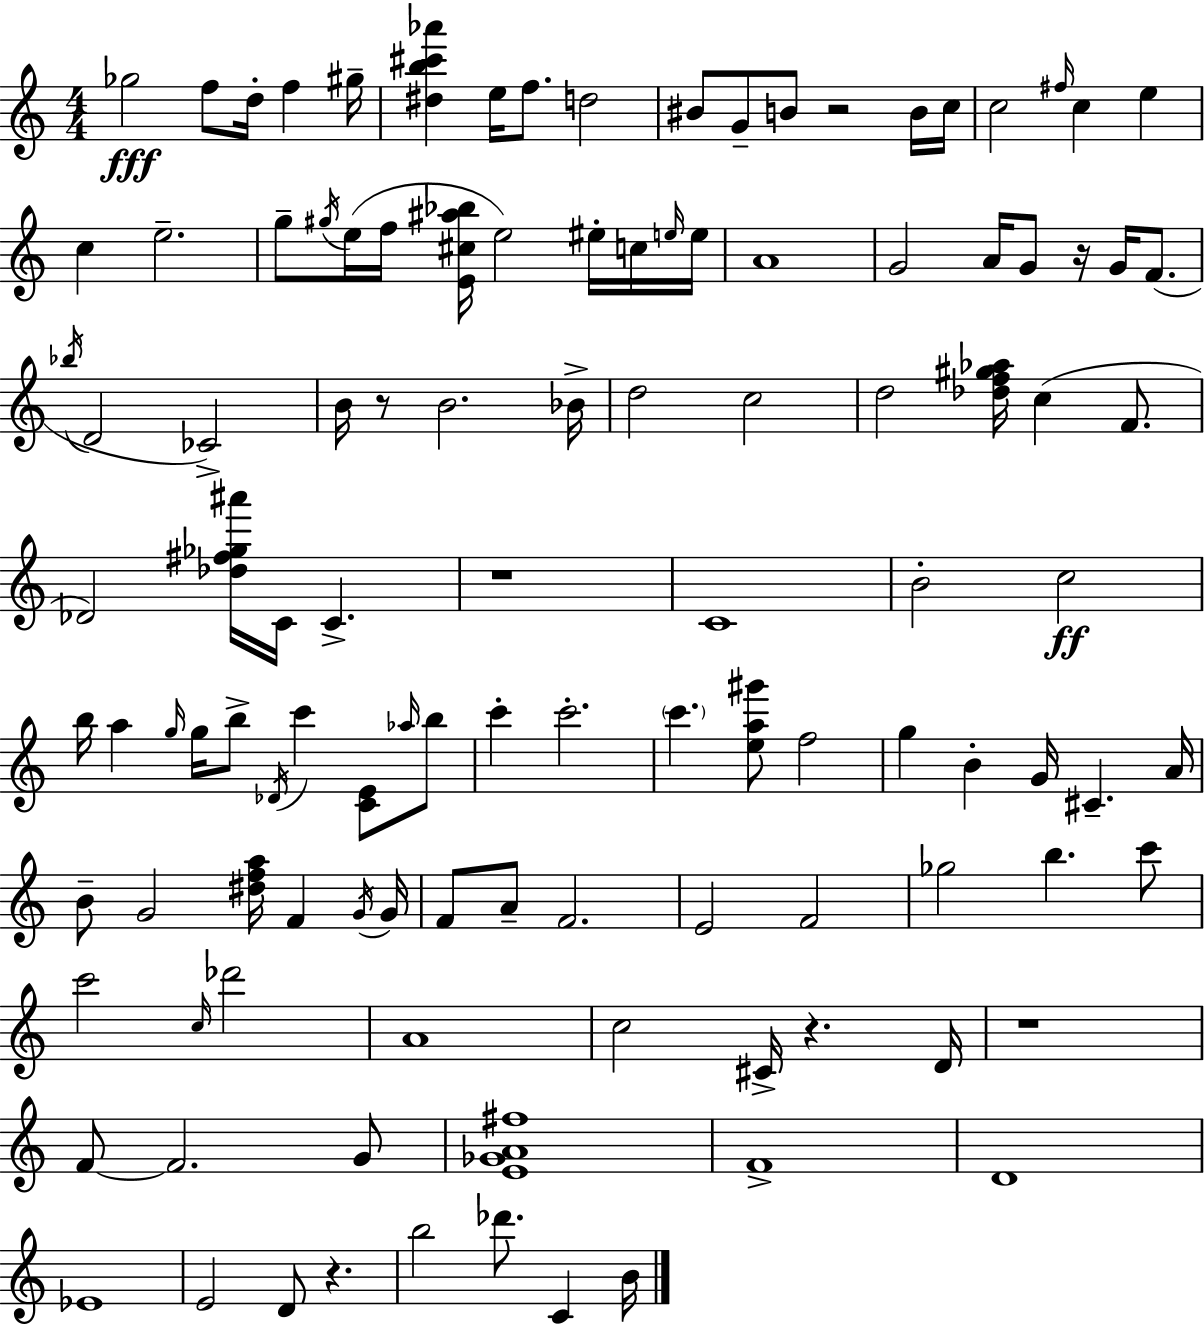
{
  \clef treble
  \numericTimeSignature
  \time 4/4
  \key c \major
  ges''2\fff f''8 d''16-. f''4 gis''16-- | <dis'' b'' cis''' aes'''>4 e''16 f''8. d''2 | bis'8 g'8-- b'8 r2 b'16 c''16 | c''2 \grace { fis''16 } c''4 e''4 | \break c''4 e''2.-- | g''8-- \acciaccatura { gis''16 } e''16( f''16 <e' cis'' ais'' bes''>16 e''2) eis''16-. c''16 \grace { e''16 } e''16 | a'1 | g'2 a'16 g'8 r16 g'16 f'8.( | \break \acciaccatura { bes''16 } d'2 ces'2->) | b'16 r8 b'2. bes'16-> | d''2 c''2 | d''2 <des'' f'' gis'' aes''>16 c''4( f'8. | \break des'2) <des'' fis'' ges'' ais'''>16 c'16 c'4.-> | r1 | c'1 | b'2-. c''2\ff | \break b''16 a''4 \grace { g''16 } g''16 b''8-> \acciaccatura { des'16 } c'''4 <c' e'>8 \grace { aes''16 } b''8 | c'''4-. c'''2.-. | \parenthesize c'''4. <e'' a'' gis'''>8 f''2 | g''4 b'4-. g'16 cis'4.-- a'16 | \break b'8-- g'2 <dis'' f'' a''>16 f'4 \acciaccatura { g'16 } g'16 | f'8 a'8-- f'2. | e'2 f'2 | ges''2 b''4. c'''8 | \break c'''2 \grace { c''16 } des'''2 | a'1 | c''2 cis'16-> r4. d'16 | r1 | \break f'8~ f'2. g'8 | <e' ges' a' fis''>1 | f'1-> | d'1 | \break ees'1 | e'2 d'8 r4. | b''2 des'''8. c'4 b'16 | \bar "|."
}